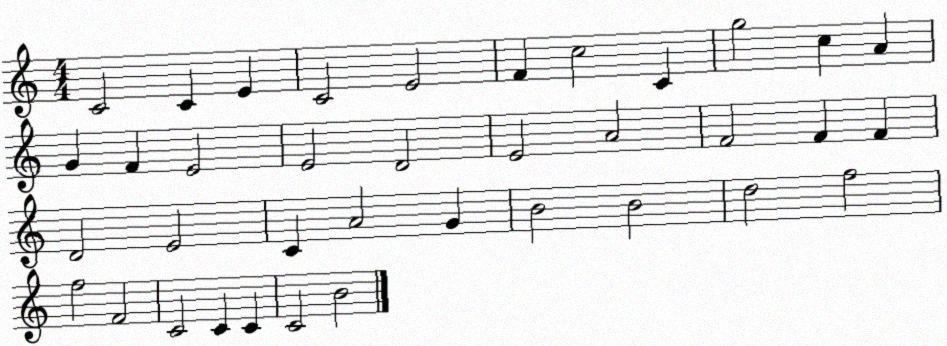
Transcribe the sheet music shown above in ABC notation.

X:1
T:
M:4/4
L:1/8
K:C
C4 C2 E2 | C4 E4 | F2 c4 C2 | g4 c2 A2 |
G2 F2 E4 | E4 D4 | E4 A4 | F4 F2 F2 |
D4 E4 | C2 A4 G2 | B4 B4 | d4 f4 |
f4 F4 | C4 C2 C2 | C4 B4 |]